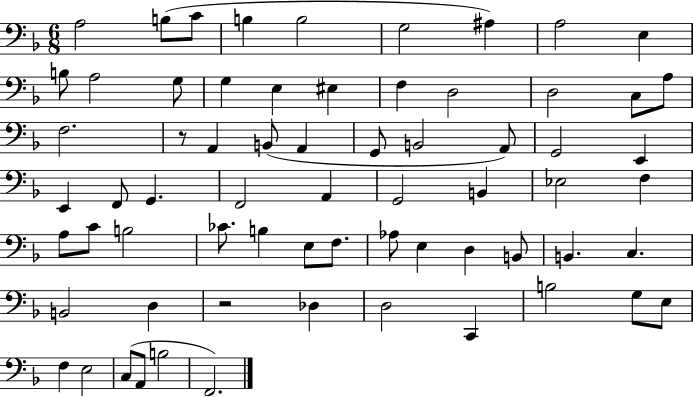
A3/h B3/e C4/e B3/q B3/h G3/h A#3/q A3/h E3/q B3/e A3/h G3/e G3/q E3/q E#3/q F3/q D3/h D3/h C3/e A3/e F3/h. R/e A2/q B2/e A2/q G2/e B2/h A2/e G2/h E2/q E2/q F2/e G2/q. F2/h A2/q G2/h B2/q Eb3/h F3/q A3/e C4/e B3/h Cb4/e. B3/q E3/e F3/e. Ab3/e E3/q D3/q B2/e B2/q. C3/q. B2/h D3/q R/h Db3/q D3/h C2/q B3/h G3/e E3/e F3/q E3/h C3/e A2/e B3/h F2/h.